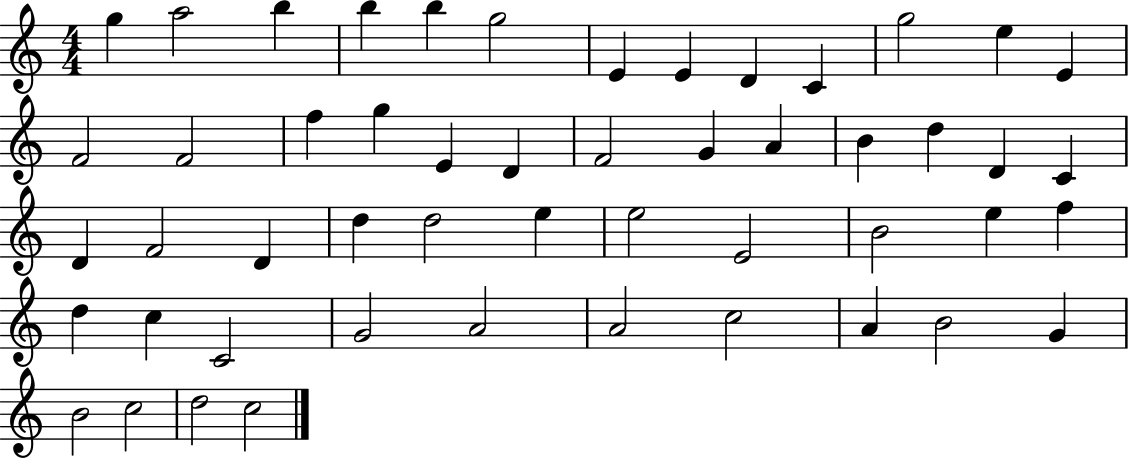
G5/q A5/h B5/q B5/q B5/q G5/h E4/q E4/q D4/q C4/q G5/h E5/q E4/q F4/h F4/h F5/q G5/q E4/q D4/q F4/h G4/q A4/q B4/q D5/q D4/q C4/q D4/q F4/h D4/q D5/q D5/h E5/q E5/h E4/h B4/h E5/q F5/q D5/q C5/q C4/h G4/h A4/h A4/h C5/h A4/q B4/h G4/q B4/h C5/h D5/h C5/h